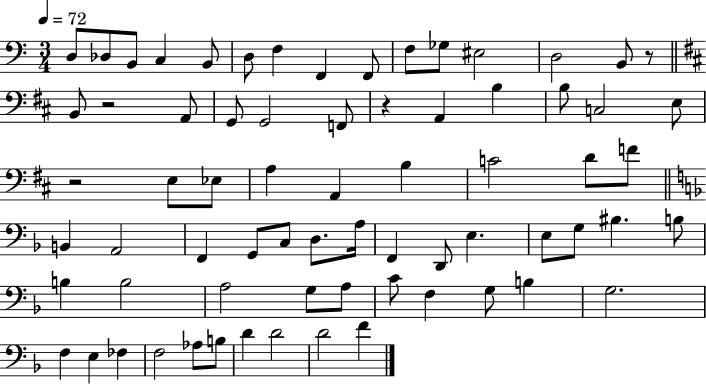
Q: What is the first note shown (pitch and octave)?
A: D3